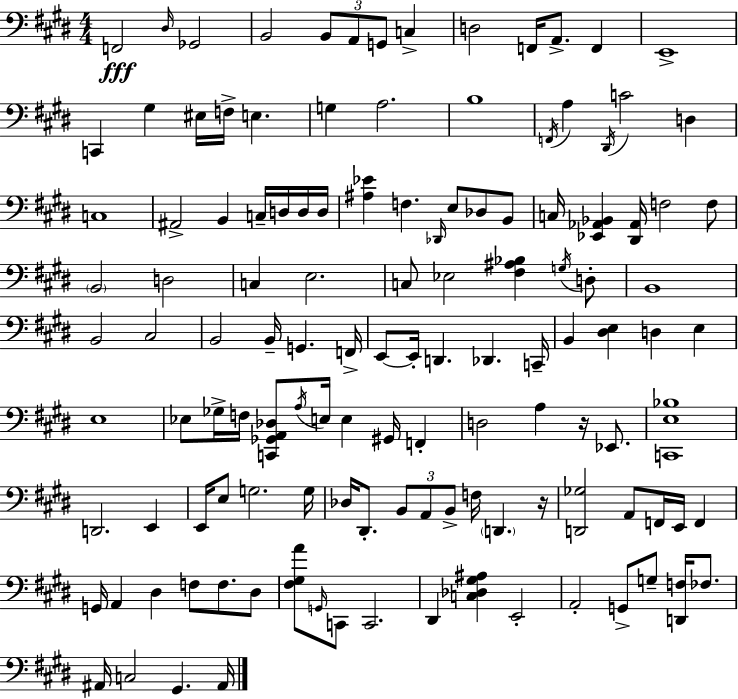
F2/h {D#3/s} Gb2/h B2/h 3(B2/e A2/e G2/e) C3/q D3/h F2/s A2/e. F2/q E2/w C2/q G#3/q E#3/s F3/s E3/q. G3/q A3/h. B3/w {F2/s} A3/q {D#2/s} C4/h D3/q C3/w A#2/h B2/q C3/s D3/s D3/s D3/s [A#3,Eb4]/q F3/q. {Db2/s} E3/e Db3/e B2/e C3/s [Eb2,Ab2,Bb2]/q [D#2,Ab2]/s F3/h F3/e B2/h D3/h C3/q E3/h. C3/e Eb3/h [F#3,A#3,Bb3]/q {G3/s} D3/e B2/w B2/h C#3/h B2/h B2/s G2/q. F2/s E2/e E2/s D2/q. Db2/q. C2/s B2/q [D#3,E3]/q D3/q E3/q E3/w Eb3/e Gb3/s F3/s [C2,Gb2,A2,Db3]/e {A3/s} E3/s E3/q G#2/s F2/q D3/h A3/q R/s Eb2/e. [C2,E3,Bb3]/w D2/h. E2/q E2/s E3/e G3/h. G3/s Db3/s D#2/e. 3(B2/e A2/e B2/e) F3/s D2/q. R/s [D2,Gb3]/h A2/e F2/s E2/s F2/q G2/s A2/q D#3/q F3/e F3/e. D#3/e [F#3,G#3,A4]/e {G2/s} C2/e C2/h. D#2/q [C3,Db3,G#3,A#3]/q E2/h A2/h G2/e G3/e [D2,F3]/s Fb3/e. A#2/s C3/h G#2/q. A#2/s